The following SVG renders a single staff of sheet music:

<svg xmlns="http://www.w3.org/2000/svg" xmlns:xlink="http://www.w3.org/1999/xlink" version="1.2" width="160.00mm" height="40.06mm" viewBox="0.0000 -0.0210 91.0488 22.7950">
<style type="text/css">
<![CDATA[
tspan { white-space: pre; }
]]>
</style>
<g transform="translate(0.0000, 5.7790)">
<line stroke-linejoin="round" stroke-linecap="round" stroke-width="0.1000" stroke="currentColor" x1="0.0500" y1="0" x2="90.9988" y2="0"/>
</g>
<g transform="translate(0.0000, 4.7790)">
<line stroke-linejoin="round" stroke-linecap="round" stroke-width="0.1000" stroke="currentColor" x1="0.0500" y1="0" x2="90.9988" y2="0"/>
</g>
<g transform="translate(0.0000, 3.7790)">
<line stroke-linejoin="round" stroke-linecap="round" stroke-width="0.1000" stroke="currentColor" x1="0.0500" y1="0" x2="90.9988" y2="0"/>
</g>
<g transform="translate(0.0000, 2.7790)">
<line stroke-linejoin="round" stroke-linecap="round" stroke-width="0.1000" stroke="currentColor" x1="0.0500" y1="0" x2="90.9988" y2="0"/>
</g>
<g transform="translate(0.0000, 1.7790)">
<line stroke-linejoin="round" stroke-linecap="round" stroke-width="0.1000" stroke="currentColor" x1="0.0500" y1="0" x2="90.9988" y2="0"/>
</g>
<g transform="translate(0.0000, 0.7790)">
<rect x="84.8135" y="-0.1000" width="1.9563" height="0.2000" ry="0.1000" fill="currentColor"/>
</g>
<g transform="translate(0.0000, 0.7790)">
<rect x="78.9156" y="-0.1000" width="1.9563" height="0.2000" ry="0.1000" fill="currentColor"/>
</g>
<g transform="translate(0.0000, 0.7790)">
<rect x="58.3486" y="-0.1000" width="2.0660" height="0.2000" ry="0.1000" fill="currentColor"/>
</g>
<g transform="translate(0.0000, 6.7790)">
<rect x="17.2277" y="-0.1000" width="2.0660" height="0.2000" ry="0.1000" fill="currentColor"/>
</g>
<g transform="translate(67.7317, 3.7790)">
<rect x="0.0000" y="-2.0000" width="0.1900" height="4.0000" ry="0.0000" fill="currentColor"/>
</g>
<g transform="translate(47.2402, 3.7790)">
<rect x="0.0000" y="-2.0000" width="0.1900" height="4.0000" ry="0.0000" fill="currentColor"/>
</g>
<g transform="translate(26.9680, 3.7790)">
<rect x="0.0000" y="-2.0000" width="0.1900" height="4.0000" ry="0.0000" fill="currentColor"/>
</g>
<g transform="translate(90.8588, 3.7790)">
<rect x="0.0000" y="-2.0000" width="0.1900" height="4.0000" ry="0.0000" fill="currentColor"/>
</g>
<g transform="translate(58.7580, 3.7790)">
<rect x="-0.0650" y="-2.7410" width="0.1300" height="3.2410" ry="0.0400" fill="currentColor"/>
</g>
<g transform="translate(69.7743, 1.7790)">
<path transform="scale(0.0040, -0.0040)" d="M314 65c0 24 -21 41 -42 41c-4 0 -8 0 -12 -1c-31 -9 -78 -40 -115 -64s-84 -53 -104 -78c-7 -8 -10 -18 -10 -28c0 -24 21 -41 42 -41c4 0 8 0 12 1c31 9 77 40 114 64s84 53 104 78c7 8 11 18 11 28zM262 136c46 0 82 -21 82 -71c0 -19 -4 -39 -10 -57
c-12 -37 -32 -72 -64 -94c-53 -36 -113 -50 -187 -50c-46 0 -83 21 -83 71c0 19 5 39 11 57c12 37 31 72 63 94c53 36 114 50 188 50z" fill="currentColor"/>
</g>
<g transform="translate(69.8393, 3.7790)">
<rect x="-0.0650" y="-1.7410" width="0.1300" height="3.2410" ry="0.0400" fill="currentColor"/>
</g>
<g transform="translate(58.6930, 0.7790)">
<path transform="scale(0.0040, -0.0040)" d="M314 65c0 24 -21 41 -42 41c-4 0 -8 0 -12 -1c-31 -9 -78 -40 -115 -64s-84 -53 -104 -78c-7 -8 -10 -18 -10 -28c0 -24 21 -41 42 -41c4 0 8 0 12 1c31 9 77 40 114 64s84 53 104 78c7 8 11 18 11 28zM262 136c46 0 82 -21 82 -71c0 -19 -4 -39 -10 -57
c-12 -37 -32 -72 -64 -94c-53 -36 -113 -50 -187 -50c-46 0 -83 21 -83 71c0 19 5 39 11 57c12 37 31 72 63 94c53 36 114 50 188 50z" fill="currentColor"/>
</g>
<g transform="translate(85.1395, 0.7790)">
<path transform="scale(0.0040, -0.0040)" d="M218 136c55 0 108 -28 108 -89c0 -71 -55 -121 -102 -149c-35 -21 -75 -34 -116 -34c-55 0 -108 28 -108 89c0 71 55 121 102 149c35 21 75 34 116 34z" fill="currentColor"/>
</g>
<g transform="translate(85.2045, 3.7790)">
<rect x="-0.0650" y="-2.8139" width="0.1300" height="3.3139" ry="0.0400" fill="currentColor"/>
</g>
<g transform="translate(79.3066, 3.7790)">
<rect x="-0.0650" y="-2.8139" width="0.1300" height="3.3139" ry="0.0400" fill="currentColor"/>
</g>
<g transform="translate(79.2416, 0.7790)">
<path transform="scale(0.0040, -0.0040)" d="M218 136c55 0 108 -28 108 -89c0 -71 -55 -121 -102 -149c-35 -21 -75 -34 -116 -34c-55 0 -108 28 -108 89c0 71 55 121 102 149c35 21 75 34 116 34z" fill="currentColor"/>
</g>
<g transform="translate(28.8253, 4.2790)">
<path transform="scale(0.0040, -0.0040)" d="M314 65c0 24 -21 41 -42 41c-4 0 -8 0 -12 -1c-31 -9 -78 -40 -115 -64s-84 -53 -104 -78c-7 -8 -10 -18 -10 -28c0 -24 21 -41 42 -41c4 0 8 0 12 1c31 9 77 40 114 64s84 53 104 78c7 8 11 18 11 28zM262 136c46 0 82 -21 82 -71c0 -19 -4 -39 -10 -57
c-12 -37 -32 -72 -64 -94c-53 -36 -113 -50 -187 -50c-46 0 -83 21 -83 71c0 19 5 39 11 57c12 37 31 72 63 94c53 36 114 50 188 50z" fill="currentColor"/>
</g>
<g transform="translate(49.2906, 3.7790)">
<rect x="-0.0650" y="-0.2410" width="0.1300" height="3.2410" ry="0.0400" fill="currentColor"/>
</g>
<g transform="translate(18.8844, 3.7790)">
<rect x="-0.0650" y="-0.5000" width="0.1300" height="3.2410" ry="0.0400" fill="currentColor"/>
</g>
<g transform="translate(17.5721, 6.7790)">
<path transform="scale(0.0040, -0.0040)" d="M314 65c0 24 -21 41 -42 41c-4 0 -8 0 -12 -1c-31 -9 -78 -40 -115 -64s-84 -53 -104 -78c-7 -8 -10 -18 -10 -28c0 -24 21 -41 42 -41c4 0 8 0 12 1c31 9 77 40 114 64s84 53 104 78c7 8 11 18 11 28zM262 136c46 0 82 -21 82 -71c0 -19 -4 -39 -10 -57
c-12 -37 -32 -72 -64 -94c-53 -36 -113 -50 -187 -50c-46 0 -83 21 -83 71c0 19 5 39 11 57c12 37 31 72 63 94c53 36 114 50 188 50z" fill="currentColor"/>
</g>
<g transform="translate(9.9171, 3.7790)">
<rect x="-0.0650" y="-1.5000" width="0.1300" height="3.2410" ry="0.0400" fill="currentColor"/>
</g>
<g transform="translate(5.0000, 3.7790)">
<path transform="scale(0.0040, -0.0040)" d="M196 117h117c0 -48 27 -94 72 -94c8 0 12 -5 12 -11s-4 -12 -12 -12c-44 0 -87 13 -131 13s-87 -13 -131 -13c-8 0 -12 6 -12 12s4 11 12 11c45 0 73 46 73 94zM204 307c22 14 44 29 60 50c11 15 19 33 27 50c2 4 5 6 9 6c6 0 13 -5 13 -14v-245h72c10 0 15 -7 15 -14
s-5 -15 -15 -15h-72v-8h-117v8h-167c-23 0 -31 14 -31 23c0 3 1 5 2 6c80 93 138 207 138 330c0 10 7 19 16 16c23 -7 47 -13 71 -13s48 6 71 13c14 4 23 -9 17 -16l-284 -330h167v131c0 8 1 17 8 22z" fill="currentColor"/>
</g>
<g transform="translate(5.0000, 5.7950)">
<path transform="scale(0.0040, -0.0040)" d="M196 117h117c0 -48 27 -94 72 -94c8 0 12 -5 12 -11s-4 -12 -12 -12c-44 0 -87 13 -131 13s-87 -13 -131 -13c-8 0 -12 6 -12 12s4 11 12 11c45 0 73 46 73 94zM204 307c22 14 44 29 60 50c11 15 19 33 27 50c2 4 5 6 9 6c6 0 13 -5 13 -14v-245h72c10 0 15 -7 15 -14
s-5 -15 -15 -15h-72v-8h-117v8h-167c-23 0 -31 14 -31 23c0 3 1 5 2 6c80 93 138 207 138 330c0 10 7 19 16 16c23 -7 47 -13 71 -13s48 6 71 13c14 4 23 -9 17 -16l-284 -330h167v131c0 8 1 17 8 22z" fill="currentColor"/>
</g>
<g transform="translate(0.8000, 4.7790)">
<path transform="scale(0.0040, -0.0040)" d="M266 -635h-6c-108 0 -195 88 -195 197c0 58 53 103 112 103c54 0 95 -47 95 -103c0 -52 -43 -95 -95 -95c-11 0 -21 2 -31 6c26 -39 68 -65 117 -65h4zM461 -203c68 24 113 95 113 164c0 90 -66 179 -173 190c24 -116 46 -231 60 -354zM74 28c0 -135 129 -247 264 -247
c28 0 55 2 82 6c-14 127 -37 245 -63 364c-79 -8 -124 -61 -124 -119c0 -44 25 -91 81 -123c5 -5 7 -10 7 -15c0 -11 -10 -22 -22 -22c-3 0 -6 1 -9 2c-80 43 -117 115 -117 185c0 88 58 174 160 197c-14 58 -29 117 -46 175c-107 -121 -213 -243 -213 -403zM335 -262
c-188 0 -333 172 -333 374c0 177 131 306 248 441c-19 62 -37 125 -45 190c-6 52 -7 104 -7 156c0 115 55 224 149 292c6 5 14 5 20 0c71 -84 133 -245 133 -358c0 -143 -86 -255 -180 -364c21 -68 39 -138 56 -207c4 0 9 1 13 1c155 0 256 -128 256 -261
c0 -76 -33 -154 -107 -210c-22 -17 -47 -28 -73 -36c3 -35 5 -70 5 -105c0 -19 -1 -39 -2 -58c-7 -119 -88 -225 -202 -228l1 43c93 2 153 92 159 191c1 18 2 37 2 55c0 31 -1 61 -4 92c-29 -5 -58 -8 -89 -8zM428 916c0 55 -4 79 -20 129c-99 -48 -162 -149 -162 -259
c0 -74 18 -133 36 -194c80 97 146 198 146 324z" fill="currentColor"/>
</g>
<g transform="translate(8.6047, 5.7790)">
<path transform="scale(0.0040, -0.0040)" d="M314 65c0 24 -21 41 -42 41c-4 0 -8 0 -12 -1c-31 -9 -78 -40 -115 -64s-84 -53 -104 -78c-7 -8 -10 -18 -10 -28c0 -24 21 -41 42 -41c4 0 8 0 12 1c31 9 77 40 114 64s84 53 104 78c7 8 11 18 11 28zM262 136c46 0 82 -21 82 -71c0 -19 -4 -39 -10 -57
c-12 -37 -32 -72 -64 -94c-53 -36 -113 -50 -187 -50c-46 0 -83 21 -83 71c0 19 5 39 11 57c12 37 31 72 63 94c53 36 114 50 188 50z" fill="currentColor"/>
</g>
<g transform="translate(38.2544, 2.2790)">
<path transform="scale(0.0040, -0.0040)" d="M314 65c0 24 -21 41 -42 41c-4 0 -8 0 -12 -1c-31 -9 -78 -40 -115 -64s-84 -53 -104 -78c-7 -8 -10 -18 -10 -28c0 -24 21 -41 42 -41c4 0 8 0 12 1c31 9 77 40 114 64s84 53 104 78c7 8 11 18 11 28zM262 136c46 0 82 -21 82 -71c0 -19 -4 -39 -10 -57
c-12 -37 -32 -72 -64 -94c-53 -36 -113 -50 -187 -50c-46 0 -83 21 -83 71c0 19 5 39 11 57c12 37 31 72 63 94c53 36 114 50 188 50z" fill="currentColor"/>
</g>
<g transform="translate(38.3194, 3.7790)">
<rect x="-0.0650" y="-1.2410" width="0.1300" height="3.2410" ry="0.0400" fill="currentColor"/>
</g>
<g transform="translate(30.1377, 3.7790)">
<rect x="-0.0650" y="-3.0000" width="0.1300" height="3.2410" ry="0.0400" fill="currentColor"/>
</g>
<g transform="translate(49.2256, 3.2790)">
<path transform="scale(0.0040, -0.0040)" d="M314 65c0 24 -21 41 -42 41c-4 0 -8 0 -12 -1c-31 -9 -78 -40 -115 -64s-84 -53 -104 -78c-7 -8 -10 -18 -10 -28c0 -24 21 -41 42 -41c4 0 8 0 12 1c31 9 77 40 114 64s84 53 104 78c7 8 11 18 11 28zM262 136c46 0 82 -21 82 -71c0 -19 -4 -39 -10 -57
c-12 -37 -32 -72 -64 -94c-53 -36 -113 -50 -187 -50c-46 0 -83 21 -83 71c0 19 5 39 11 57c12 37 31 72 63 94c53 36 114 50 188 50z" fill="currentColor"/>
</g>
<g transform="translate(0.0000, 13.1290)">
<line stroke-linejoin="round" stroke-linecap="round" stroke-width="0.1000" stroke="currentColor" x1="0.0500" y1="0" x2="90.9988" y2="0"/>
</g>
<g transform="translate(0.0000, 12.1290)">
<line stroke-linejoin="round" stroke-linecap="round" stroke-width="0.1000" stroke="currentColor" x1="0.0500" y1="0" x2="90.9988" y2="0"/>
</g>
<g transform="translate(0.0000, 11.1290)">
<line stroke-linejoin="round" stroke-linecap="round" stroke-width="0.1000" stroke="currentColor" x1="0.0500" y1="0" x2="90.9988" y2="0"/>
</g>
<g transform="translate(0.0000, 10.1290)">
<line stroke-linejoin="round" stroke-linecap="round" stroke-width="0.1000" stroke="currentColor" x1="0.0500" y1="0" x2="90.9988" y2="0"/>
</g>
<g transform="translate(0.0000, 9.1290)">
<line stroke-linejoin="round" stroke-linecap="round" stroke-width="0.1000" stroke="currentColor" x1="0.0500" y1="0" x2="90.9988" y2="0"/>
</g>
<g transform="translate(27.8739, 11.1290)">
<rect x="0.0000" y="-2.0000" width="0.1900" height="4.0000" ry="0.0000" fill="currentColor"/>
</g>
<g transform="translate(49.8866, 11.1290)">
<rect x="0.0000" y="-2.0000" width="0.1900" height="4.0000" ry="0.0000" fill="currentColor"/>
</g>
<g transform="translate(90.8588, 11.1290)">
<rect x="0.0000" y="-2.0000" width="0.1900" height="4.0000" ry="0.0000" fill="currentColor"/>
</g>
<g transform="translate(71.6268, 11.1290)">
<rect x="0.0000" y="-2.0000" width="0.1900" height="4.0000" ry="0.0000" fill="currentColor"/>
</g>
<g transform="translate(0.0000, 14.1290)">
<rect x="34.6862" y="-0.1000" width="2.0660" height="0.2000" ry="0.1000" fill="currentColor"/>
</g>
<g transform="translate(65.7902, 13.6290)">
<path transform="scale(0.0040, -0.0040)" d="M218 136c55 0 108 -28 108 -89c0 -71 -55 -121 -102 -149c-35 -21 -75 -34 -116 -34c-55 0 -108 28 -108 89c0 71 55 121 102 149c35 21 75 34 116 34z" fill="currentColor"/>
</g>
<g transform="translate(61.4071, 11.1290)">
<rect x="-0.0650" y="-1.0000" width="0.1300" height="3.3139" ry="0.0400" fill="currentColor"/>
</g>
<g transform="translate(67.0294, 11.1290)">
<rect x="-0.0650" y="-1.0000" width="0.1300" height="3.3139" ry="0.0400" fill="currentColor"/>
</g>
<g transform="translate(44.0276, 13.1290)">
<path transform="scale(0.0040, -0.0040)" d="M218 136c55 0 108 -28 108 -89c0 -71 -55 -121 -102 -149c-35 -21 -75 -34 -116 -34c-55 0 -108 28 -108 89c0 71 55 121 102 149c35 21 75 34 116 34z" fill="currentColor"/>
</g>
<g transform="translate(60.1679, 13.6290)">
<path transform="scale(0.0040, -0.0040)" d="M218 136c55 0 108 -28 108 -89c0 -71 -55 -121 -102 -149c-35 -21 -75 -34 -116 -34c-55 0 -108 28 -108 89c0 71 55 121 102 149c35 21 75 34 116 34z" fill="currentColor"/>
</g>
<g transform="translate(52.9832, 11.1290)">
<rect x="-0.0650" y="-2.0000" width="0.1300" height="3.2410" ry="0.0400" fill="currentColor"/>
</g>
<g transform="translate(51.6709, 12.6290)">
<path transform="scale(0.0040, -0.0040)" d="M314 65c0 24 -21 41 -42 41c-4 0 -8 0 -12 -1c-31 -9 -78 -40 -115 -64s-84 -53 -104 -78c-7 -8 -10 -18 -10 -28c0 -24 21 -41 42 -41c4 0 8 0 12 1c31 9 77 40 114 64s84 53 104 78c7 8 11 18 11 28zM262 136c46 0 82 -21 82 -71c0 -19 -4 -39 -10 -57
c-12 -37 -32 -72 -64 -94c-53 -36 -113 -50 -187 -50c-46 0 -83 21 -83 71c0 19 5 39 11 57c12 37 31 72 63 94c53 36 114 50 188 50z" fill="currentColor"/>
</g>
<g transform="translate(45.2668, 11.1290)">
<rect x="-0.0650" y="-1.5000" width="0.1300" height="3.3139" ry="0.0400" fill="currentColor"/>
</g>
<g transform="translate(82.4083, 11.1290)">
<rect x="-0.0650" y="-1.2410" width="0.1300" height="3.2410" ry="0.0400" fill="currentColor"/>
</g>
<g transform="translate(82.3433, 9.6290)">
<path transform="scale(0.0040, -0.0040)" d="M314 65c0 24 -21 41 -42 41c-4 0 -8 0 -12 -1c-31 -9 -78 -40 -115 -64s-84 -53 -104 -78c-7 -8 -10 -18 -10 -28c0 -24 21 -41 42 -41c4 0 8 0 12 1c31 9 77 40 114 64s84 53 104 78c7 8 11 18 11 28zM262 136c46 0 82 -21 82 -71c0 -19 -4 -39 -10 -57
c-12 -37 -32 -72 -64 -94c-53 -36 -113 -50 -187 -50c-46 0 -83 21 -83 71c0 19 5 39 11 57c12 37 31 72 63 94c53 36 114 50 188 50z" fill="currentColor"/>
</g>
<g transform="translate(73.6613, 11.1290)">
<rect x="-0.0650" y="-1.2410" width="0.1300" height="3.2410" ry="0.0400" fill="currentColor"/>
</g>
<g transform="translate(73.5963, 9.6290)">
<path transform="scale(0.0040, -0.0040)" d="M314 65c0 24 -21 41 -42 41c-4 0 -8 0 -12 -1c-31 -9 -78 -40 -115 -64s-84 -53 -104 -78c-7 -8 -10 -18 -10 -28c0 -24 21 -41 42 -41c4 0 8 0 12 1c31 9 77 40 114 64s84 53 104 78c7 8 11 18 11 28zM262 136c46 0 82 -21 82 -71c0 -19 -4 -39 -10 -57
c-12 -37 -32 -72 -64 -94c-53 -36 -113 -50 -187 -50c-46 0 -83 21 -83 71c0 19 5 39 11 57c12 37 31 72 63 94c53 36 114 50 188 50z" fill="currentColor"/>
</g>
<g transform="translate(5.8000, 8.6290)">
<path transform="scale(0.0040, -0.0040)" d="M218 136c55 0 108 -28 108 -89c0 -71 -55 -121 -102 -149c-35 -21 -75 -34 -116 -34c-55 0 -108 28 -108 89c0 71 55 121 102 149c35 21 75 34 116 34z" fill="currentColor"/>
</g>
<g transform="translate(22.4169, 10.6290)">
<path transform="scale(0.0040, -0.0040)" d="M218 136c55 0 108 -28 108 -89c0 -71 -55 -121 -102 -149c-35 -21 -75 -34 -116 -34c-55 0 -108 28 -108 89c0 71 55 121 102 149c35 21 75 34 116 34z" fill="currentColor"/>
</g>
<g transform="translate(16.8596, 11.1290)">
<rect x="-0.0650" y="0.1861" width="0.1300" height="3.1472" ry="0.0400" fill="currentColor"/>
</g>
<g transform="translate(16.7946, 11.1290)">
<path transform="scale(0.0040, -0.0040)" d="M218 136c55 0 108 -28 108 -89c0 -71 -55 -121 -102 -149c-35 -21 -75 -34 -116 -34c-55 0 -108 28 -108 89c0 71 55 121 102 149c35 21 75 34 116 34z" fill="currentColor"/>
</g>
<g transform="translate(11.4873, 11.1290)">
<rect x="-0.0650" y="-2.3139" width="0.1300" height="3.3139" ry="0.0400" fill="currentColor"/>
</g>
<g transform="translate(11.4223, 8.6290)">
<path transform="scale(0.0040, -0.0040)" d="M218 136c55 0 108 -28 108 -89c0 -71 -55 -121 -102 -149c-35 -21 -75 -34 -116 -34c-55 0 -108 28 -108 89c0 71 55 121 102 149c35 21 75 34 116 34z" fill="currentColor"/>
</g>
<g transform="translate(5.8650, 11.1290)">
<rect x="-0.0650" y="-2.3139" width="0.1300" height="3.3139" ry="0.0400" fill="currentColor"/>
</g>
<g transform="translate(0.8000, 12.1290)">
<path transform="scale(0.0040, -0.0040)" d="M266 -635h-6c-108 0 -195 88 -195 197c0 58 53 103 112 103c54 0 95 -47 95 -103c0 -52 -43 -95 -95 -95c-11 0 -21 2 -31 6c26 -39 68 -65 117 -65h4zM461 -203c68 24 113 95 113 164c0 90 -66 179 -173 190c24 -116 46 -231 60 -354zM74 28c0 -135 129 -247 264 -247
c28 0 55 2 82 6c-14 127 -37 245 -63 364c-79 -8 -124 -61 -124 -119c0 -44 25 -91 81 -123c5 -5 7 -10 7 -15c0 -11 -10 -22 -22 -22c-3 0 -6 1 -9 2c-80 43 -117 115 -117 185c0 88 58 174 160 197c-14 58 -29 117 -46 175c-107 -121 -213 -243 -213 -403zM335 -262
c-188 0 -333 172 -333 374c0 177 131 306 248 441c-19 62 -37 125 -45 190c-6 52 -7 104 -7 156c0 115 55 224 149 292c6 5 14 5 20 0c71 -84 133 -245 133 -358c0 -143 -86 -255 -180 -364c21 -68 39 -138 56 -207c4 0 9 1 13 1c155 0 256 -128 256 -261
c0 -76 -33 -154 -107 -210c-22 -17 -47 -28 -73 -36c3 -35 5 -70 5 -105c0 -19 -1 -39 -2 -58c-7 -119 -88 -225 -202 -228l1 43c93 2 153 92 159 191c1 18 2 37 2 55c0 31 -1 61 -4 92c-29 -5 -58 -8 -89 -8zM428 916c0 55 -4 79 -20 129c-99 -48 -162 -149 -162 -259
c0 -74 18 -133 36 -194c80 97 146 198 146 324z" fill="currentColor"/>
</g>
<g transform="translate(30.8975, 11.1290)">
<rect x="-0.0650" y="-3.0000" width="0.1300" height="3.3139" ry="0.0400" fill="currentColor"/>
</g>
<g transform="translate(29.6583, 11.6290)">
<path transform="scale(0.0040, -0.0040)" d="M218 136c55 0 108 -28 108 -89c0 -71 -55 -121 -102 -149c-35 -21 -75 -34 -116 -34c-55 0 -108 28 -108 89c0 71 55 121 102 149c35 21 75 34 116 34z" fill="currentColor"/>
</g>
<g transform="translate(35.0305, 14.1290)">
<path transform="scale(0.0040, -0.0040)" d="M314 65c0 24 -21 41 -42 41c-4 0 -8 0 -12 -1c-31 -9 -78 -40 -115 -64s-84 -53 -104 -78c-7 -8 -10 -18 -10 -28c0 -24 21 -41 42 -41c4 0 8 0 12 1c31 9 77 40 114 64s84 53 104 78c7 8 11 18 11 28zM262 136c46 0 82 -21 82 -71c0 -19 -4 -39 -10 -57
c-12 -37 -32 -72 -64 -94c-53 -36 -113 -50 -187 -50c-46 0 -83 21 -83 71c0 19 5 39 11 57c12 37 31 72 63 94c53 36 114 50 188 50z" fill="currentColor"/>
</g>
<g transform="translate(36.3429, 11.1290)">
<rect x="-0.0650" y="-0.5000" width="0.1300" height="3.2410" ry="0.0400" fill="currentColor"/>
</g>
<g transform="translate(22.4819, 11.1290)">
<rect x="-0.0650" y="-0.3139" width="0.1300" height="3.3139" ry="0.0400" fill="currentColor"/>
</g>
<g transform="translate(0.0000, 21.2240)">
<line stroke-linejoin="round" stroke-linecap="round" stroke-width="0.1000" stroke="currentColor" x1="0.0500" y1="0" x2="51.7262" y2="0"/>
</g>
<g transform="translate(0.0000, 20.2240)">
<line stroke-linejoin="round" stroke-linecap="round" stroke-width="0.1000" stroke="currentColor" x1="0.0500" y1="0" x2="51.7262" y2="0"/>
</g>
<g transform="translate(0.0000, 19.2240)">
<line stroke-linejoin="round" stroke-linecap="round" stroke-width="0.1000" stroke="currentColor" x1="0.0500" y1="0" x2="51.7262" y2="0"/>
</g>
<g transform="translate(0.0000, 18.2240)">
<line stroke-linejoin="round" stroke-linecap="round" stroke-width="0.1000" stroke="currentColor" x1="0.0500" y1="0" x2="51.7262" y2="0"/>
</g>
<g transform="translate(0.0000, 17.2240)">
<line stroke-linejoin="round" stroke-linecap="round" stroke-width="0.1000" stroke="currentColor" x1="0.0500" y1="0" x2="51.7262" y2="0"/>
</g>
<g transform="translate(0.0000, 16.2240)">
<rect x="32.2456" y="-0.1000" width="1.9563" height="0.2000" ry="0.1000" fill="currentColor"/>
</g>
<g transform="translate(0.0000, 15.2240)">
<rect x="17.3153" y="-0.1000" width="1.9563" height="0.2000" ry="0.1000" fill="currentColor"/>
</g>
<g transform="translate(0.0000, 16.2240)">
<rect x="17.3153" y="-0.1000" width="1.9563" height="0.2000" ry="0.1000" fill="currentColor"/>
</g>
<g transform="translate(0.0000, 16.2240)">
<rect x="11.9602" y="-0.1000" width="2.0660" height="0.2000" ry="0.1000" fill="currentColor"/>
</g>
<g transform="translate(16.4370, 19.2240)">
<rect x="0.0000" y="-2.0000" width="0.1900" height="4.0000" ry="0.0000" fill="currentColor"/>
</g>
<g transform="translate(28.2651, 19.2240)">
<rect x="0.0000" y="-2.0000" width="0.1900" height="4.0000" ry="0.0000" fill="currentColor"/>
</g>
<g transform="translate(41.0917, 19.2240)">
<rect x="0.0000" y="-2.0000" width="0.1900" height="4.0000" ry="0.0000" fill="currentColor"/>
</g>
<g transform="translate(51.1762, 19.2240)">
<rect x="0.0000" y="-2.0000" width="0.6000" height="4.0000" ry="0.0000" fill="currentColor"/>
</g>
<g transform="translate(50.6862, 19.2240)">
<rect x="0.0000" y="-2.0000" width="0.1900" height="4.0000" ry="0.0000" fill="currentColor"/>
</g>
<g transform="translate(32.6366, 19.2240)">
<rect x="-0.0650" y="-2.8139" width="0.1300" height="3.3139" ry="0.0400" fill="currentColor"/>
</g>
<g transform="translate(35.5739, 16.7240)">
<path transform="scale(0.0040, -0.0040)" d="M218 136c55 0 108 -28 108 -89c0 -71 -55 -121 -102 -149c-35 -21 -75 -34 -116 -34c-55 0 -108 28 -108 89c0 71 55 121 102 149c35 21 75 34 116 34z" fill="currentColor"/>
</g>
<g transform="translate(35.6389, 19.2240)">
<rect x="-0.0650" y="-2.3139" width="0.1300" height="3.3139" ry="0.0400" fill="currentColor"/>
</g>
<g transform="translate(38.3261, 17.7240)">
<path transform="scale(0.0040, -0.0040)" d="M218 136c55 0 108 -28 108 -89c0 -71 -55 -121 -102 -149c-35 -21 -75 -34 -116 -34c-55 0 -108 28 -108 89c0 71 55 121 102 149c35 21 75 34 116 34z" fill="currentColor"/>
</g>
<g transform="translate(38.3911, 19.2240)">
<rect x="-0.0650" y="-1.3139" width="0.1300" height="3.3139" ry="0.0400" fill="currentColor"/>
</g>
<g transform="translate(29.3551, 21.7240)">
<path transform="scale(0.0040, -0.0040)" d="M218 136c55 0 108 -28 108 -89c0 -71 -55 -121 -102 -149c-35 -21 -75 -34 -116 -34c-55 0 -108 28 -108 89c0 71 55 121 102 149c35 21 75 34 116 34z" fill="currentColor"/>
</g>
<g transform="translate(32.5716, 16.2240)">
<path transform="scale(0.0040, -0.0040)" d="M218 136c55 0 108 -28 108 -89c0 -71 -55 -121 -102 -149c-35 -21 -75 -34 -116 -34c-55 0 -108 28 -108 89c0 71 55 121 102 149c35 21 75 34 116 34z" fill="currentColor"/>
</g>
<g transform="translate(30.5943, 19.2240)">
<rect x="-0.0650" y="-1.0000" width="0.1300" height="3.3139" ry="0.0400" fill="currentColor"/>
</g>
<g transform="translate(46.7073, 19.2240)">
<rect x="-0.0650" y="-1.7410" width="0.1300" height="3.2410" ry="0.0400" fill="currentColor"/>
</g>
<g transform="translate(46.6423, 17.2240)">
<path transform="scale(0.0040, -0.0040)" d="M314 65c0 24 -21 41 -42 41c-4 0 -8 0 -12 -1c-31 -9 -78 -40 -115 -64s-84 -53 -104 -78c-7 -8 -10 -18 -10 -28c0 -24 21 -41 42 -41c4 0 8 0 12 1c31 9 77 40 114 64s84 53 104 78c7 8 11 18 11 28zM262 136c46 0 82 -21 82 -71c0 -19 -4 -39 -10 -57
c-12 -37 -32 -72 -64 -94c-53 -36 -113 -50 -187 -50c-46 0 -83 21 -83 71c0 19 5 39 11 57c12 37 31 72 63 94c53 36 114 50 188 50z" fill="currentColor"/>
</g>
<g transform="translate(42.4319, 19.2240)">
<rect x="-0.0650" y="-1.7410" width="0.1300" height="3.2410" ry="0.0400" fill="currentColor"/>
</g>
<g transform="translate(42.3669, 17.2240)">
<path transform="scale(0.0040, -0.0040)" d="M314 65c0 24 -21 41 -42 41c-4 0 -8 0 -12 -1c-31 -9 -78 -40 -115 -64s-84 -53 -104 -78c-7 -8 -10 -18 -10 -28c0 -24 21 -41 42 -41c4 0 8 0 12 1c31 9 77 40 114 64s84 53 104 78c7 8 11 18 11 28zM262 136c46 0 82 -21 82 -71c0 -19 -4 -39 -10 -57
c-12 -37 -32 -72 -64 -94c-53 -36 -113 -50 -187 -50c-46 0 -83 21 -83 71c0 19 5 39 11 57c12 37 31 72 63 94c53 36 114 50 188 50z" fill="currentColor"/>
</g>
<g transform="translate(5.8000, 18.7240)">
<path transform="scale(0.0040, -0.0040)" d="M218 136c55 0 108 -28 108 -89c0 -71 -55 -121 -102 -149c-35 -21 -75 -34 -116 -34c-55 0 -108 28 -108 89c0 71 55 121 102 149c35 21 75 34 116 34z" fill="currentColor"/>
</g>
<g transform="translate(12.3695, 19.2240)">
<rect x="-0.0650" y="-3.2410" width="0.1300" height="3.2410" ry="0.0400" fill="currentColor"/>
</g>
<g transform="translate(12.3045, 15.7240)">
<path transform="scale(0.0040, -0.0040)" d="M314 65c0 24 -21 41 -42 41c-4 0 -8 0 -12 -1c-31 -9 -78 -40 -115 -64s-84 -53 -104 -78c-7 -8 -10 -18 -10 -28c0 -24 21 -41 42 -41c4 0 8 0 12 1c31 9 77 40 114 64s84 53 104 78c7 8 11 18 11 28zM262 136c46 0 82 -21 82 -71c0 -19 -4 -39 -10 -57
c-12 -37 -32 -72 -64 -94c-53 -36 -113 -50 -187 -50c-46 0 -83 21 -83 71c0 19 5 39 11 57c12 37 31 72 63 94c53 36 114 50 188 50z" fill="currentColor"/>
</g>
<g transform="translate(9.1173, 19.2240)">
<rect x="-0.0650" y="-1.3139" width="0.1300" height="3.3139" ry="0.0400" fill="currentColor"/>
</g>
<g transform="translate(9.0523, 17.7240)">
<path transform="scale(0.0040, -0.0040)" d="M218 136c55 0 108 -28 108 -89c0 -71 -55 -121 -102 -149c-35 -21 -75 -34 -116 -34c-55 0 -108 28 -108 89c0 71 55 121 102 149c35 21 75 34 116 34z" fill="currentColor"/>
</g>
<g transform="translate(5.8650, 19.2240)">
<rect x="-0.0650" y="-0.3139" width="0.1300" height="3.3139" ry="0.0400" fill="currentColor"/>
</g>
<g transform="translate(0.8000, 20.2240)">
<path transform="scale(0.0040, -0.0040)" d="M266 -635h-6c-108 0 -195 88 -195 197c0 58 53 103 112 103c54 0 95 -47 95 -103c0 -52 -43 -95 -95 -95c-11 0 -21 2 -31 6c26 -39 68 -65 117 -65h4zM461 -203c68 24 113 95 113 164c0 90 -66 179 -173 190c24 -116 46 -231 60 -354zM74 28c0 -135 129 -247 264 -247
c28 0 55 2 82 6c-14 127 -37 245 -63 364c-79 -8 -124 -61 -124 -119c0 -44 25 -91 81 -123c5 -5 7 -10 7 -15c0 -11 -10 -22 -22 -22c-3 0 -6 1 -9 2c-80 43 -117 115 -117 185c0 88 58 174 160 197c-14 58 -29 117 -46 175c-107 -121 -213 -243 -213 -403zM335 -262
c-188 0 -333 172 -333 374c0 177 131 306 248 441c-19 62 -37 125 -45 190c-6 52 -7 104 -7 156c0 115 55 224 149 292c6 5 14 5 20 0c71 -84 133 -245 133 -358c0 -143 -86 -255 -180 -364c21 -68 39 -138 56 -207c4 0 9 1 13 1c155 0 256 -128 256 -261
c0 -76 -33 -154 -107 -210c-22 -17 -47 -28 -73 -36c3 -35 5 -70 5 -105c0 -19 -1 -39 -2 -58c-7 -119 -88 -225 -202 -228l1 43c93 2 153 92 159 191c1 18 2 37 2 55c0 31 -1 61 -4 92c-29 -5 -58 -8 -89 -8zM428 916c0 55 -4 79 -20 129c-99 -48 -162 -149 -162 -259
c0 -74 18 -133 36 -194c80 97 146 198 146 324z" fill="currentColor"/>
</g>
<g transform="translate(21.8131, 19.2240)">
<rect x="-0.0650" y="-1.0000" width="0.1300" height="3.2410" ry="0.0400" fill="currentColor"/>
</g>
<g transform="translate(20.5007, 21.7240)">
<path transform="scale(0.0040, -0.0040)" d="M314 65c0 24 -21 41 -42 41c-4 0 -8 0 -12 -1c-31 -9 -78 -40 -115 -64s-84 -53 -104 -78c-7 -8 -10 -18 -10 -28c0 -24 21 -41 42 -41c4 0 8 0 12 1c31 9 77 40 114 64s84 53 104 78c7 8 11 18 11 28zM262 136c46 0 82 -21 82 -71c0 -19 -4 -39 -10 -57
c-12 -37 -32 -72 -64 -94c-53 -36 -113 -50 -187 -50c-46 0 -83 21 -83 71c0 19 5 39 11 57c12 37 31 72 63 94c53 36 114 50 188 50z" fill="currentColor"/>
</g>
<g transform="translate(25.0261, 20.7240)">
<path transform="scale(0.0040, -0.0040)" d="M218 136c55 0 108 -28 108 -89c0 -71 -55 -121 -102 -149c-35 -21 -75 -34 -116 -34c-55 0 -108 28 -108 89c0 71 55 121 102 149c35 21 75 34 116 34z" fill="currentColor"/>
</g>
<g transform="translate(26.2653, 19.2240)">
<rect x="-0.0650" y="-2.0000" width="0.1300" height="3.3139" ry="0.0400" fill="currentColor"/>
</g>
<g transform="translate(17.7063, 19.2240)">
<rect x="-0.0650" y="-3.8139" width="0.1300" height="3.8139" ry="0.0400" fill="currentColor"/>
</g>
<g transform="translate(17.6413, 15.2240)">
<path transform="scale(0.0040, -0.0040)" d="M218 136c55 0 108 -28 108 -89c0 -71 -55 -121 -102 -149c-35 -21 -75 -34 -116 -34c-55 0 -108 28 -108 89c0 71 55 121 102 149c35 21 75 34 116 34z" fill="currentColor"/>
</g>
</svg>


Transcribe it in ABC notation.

X:1
T:
M:4/4
L:1/8
K:C
E4 C4 | A4 e4 | c4 a4 | f4 a2 a2 |
g2 g2 B2 c2 | A2 C4 E2 | F4 D2 D2 | e4 e4 |
c2 e2 b4 | c'2 D4 F2 | D2 a2 g2 e2 | f4 f4 |]